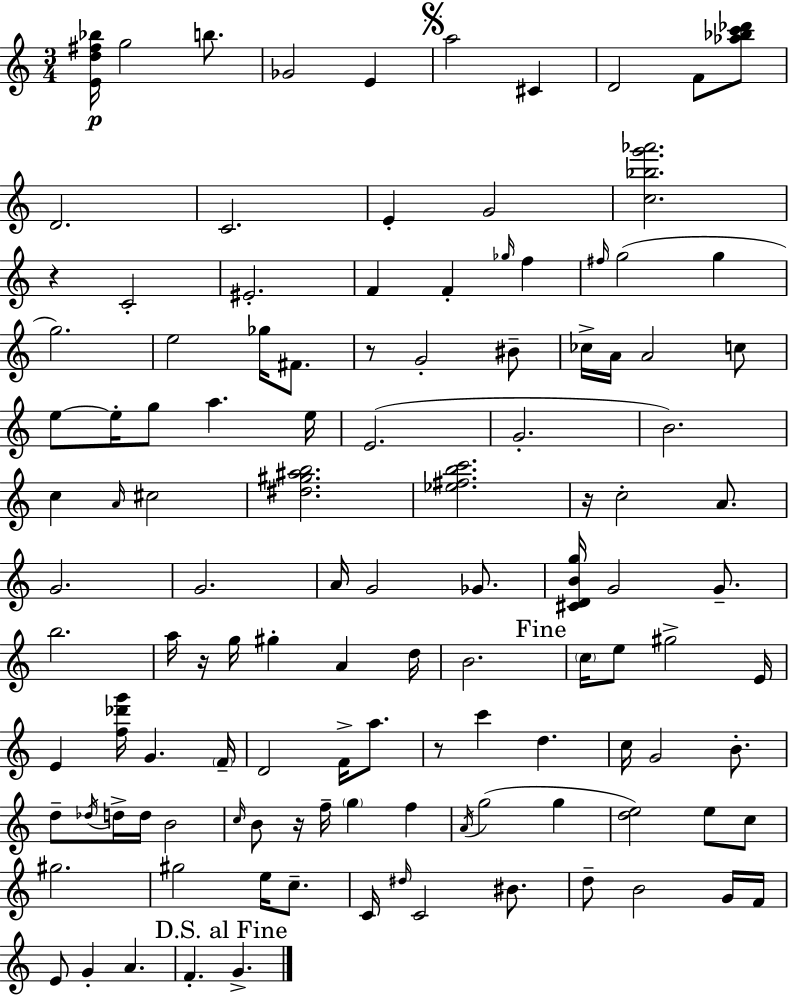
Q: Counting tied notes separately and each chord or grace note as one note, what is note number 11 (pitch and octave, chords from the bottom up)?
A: D4